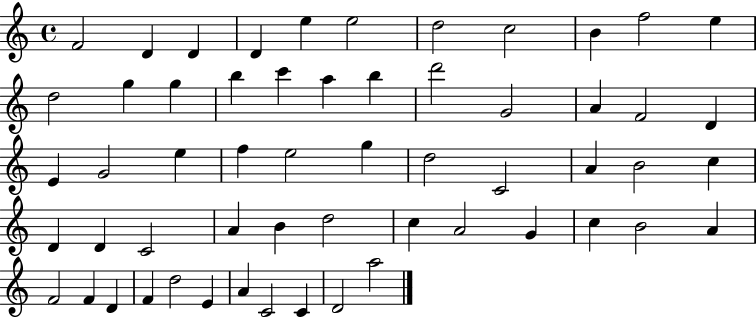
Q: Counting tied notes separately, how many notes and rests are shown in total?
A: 57